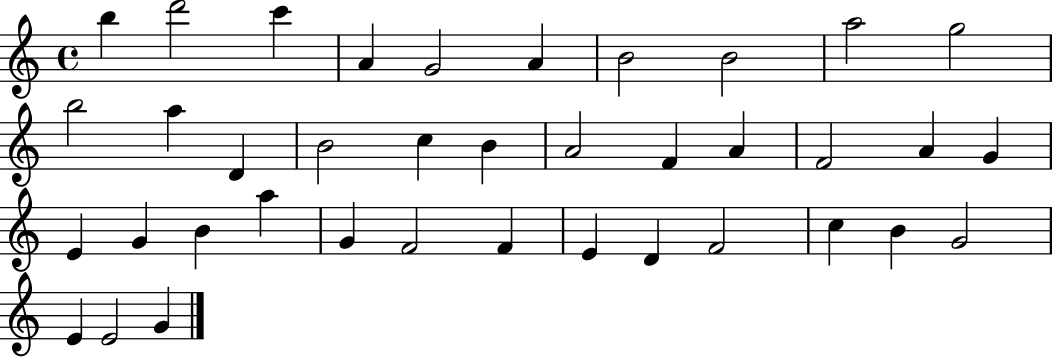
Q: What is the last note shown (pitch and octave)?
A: G4